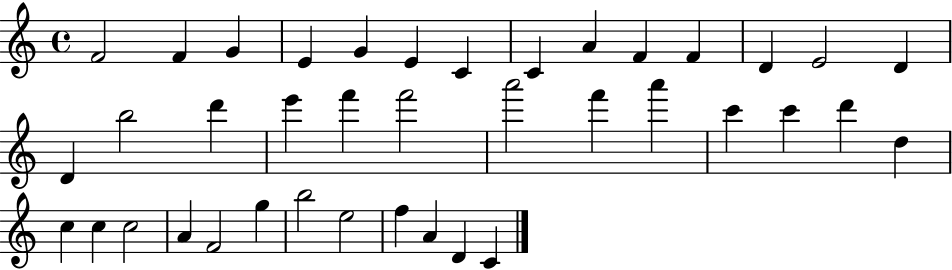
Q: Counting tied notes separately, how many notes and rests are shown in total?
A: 39